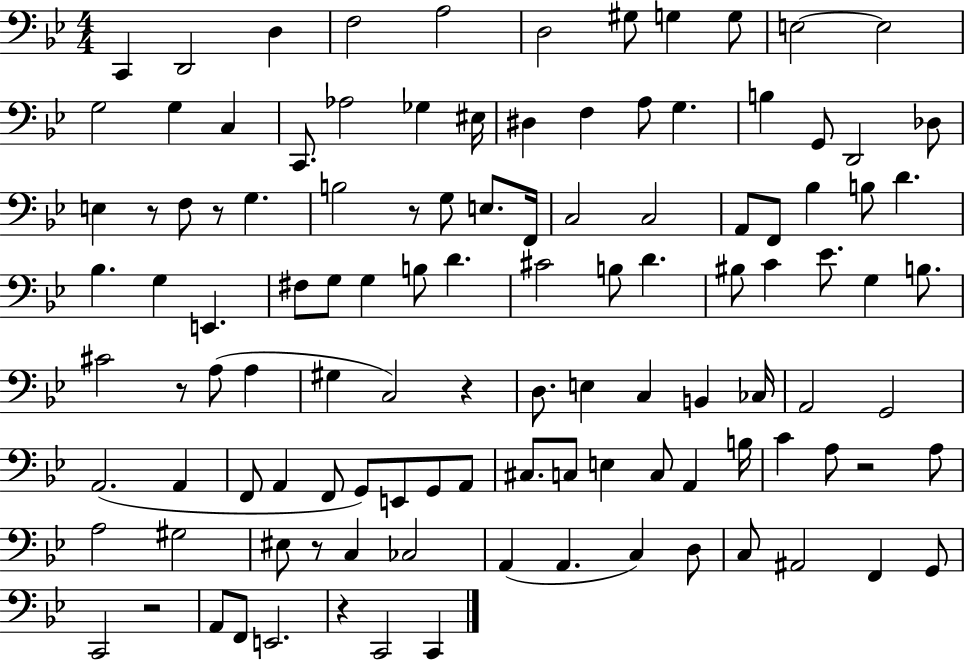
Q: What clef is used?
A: bass